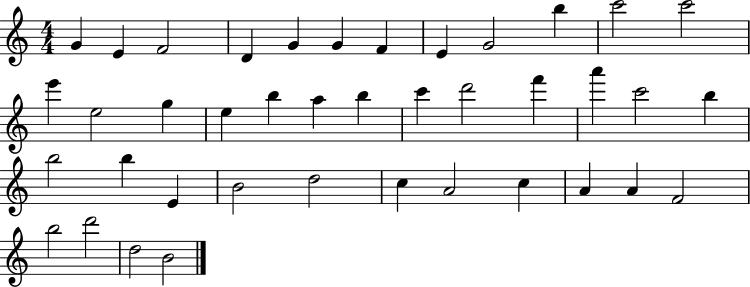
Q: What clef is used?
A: treble